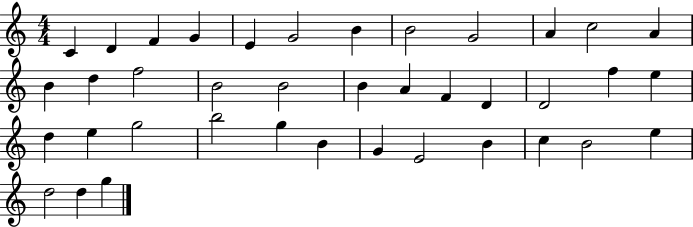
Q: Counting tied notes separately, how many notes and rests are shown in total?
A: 39